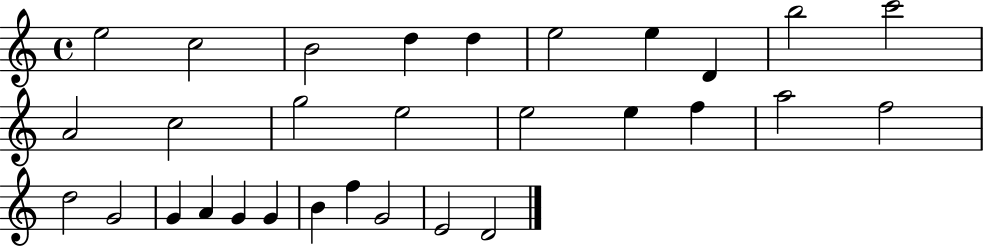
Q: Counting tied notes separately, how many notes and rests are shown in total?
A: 30